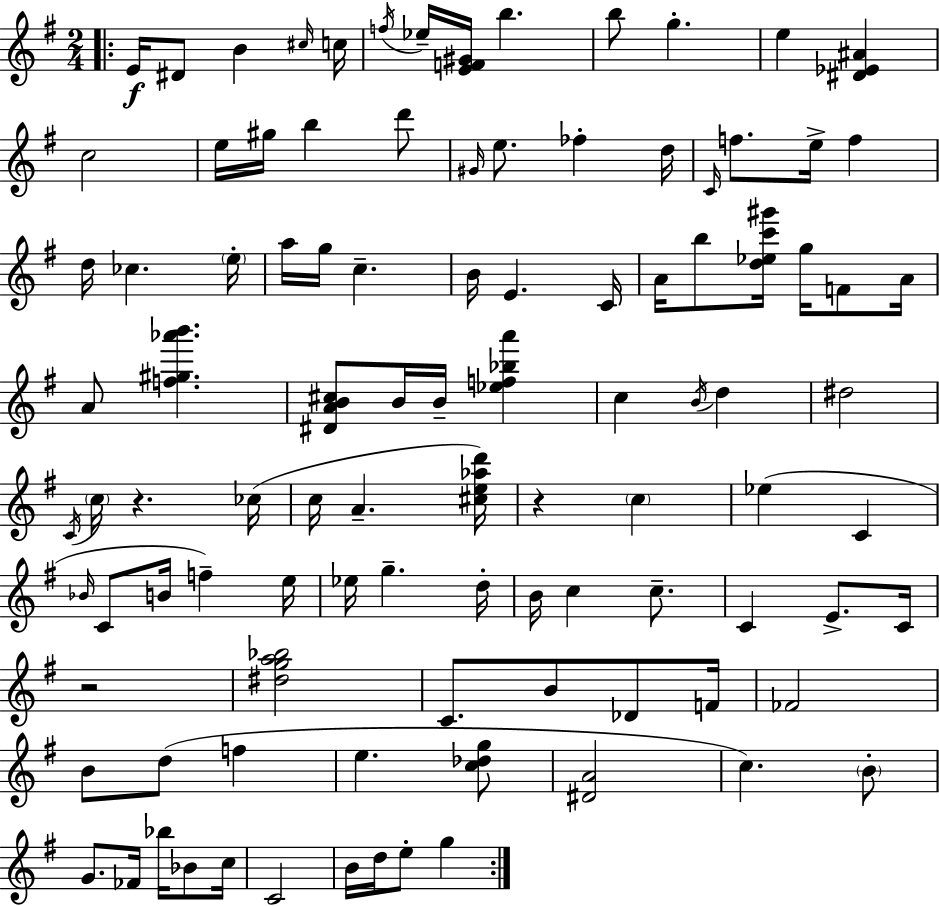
{
  \clef treble
  \numericTimeSignature
  \time 2/4
  \key e \minor
  \repeat volta 2 { \bar ".|:" e'16\f dis'8 b'4 \grace { cis''16 } c''16 | \acciaccatura { f''16 } ees''16-- <e' f' gis'>16 b''4. | b''8 g''4.-. | e''4 <dis' ees' ais'>4 | \break c''2 | e''16 gis''16 b''4 d'''8 | \grace { gis'16 } e''8. fes''4-. d''16 | \grace { c'16 } f''8. e''16-> f''4 | \break d''16 ces''4. \parenthesize e''16-. | a''16 g''16 c''4.-- | b'16 e'4. c'16 | a'16 b''8 <d'' ees'' c''' gis'''>16 g''16 f'8 a'16 | \break a'8 <f'' gis'' aes''' b'''>4. | <dis' a' b' cis''>8 b'16 b'16-- <ees'' f'' bes'' a'''>4 | c''4 \acciaccatura { b'16 } d''4 | dis''2 | \break \acciaccatura { c'16 } \parenthesize c''16 r4. ces''16( | c''16 a'4.-- <cis'' e'' aes'' d'''>16) | r4 \parenthesize c''4 | ees''4( c'4 | \break \grace { bes'16 } c'8 b'16 f''4--) e''16 | ees''16 g''4.-- d''16-. | b'16 c''4 c''8.-- | c'4 e'8.-> c'16 | \break r2 | <dis'' g'' a'' bes''>2 | c'8. b'8 des'8 f'16 | fes'2 | \break b'8 d''8( f''4 | e''4. <c'' des'' g''>8 | <dis' a'>2 | c''4.) \parenthesize b'8-. | \break g'8. fes'16 bes''16 bes'8 c''16 | c'2 | b'16 d''16 e''8-. g''4 | }
}